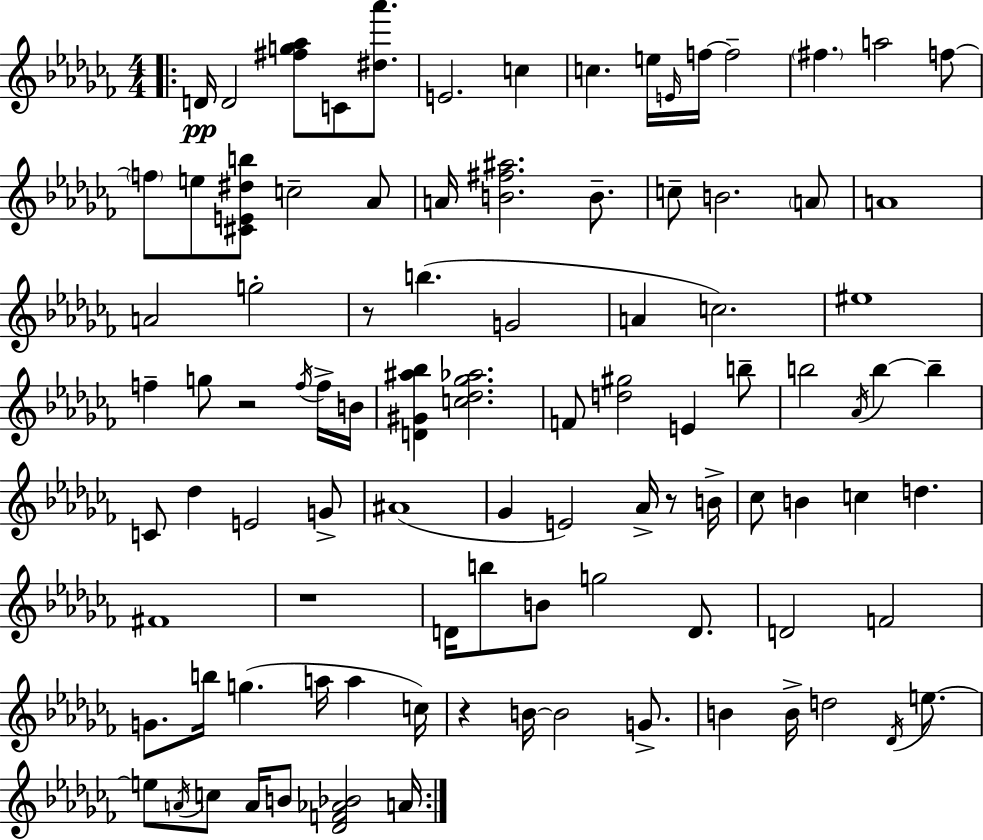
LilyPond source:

{
  \clef treble
  \numericTimeSignature
  \time 4/4
  \key aes \minor
  \repeat volta 2 { \bar ".|:" d'16\pp d'2 <fis'' g'' aes''>8 c'8 <dis'' aes'''>8. | e'2. c''4 | c''4. e''16 \grace { e'16 } f''16~ f''2-- | \parenthesize fis''4. a''2 f''8~ | \break \parenthesize f''8 e''8 <cis' e' dis'' b''>8 c''2-- aes'8 | a'16 <b' fis'' ais''>2. b'8.-- | c''8-- b'2. \parenthesize a'8 | a'1 | \break a'2 g''2-. | r8 b''4.( g'2 | a'4 c''2.) | eis''1 | \break f''4-- g''8 r2 \acciaccatura { f''16 } f''16-> b'16 | <d' gis' ais'' bes''>4 <c'' des'' ges'' aes''>2. | f'8 <d'' gis''>2 e'4 b''8-- | b''2 \acciaccatura { aes'16 } b''4~ b''4-- | \break c'8 des''4 e'2 g'8-> | ais'1( | ges'4 e'2) aes'16-> r8 b'16-> | ces''8 b'4 c''4 d''4. | \break fis'1 | r1 | d'16 b''8 b'8 g''2 d'8. | d'2 f'2 | \break g'8. b''16 g''4.( a''16 a''4 c''16) | r4 b'16~ b'2 g'8.-> | b'4 b'16-> d''2 \acciaccatura { des'16 } e''8.~ | e''8 \acciaccatura { a'16 } c''8 a'16 b'8 <des' f' aes' bes'>2 a'16 | \break }
}